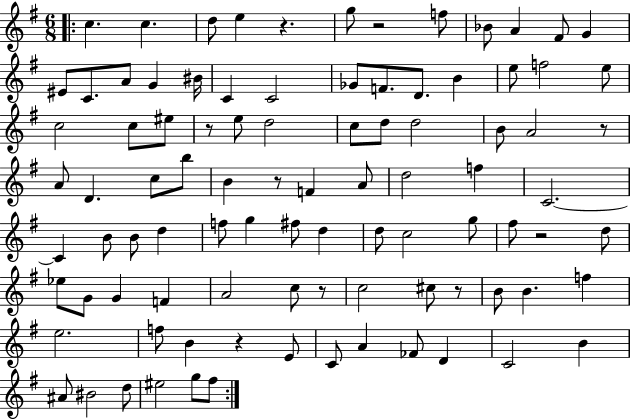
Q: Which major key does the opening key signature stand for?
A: G major